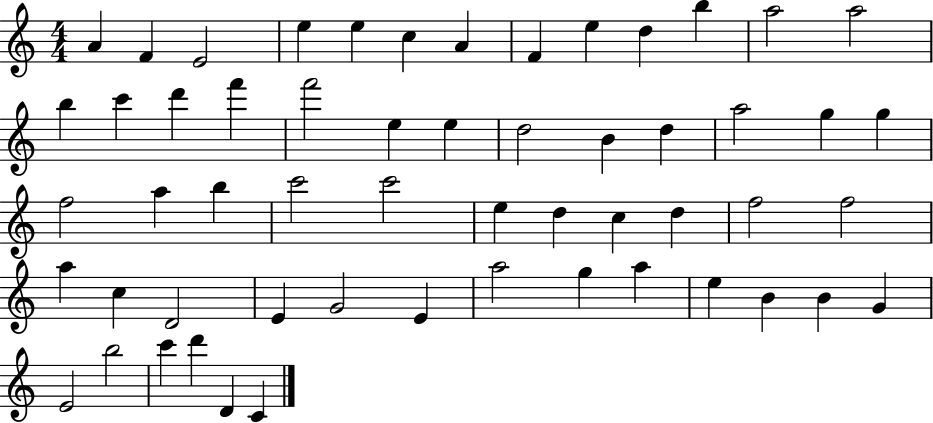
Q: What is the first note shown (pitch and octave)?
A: A4